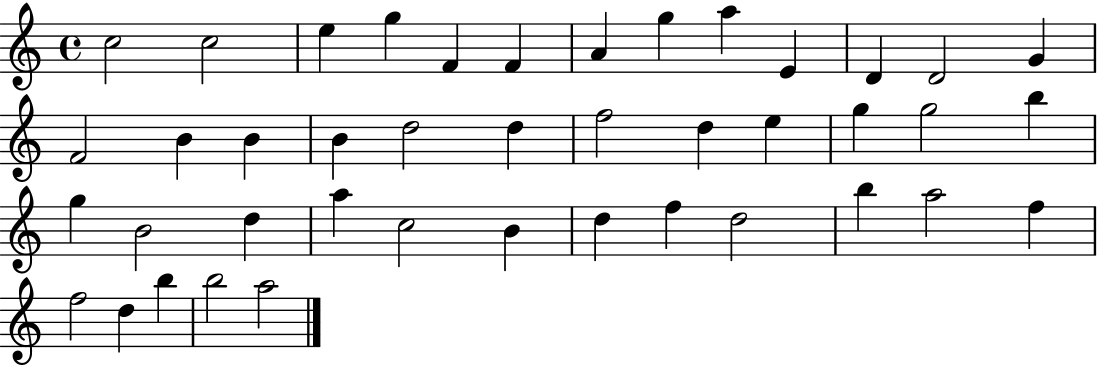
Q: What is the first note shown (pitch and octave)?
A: C5